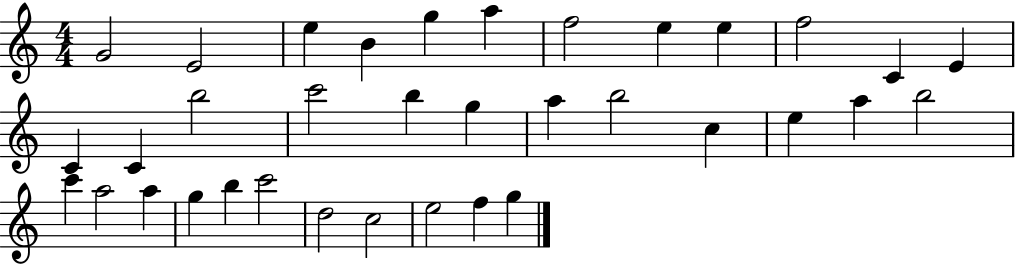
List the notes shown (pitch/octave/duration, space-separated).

G4/h E4/h E5/q B4/q G5/q A5/q F5/h E5/q E5/q F5/h C4/q E4/q C4/q C4/q B5/h C6/h B5/q G5/q A5/q B5/h C5/q E5/q A5/q B5/h C6/q A5/h A5/q G5/q B5/q C6/h D5/h C5/h E5/h F5/q G5/q